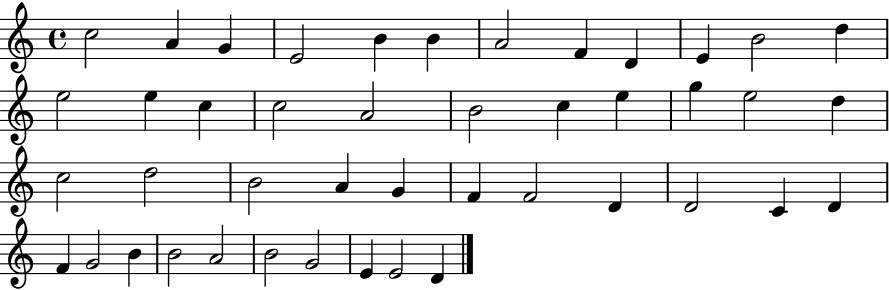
X:1
T:
M:C
L:1/8
K:C
c4 A2 G2 | E4 B2 B2 | A4 F2 D2 | E2 B4 d2 |
e4 e2 c2 | c4 A4 | B4 c2 e2 | g2 e4 d2 |
c4 d4 | B4 A2 G2 | F2 F4 D2 | D4 C2 D2 |
F2 G4 B2 | B4 A4 | B4 G4 | E2 E4 D2 |]